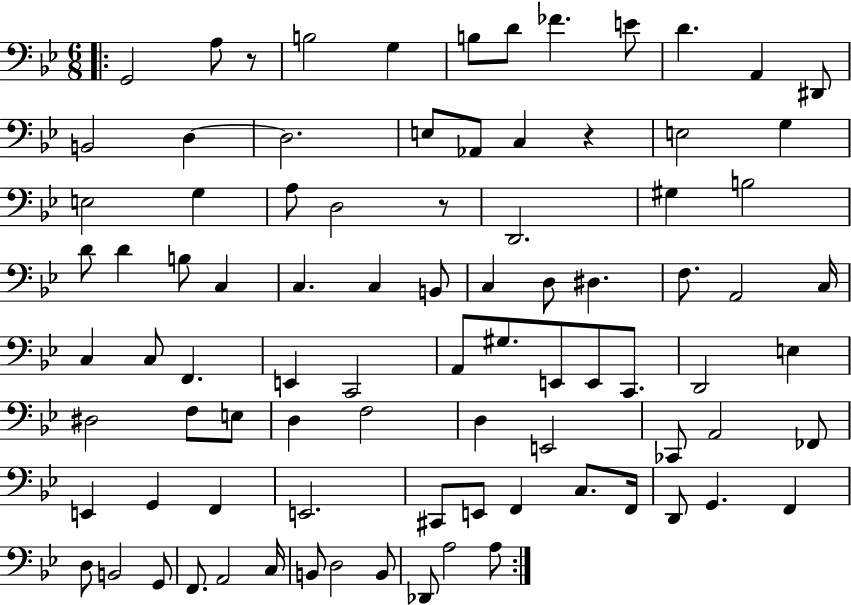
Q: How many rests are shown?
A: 3